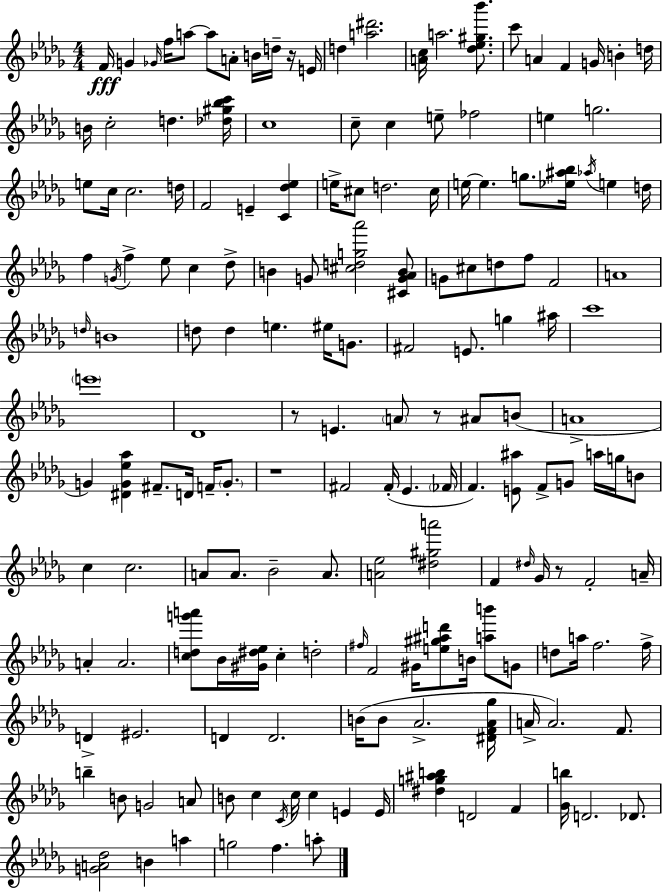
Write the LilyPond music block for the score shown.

{
  \clef treble
  \numericTimeSignature
  \time 4/4
  \key bes \minor
  f'16\fff g'4 \grace { ges'16 } f''16 a''8~ a''8 a'8-. b'16 d''16-- r16 e'16 | d''4 <a'' dis'''>2. | <a' c''>16 a''2. <des'' ees'' gis'' bes'''>8. | c'''8 a'4 f'4 g'16 b'4-. d''16 | \break b'16 c''2-. d''4. <des'' gis'' bes'' c'''>16 | c''1 | c''8-- c''4 e''8-- fes''2 | e''4 g''2. | \break e''8 c''16 c''2. d''16 | f'2 e'4-- <c' des'' ees''>4 | e''16-> cis''8 d''2. cis''16 | e''16~ e''4. g''8. <ees'' ais'' bes''>16 \acciaccatura { aes''16 } e''4 d''16 | \break f''4 \acciaccatura { g'16 } f''4-> ees''8 c''4 des''8-> | b'4 g'8 <cis'' d'' g'' aes'''>2 <cis' g' aes' b'>8 | g'8 cis''8 d''8 f''8 f'2 | a'1 | \break \grace { d''16 } b'1 | d''8 d''4 e''4. eis''16 g'8. | fis'2 e'8. g''4 ais''16 | c'''1 | \break \parenthesize e'''1 | des'1 | r8 e'4. \parenthesize a'8 r8 ais'8 b'8( | a'1-> | \break g'4) <dis' g' ees'' aes''>4 fis'8.-- d'16 f'16-- \parenthesize g'8.-. | r1 | fis'2 fis'16-.( ees'4. \parenthesize fes'16 | f'4.) <e' ais''>8 f'8-> g'8 a''16 g''16 b'8 | \break c''4 c''2. | a'8 a'8. bes'2-- a'8. | <a' ees''>2 <dis'' gis'' a'''>2 | f'4 \grace { dis''16 } ges'16 r8 f'2-. a'16-- | \break a'4-. a'2. | <c'' d'' g''' a'''>8 bes'16 <gis' dis'' ees''>16 c''4-. d''2-. | \grace { fis''16 } f'2 gis'16 <e'' gis'' ais'' d'''>8 b'16 <a'' b'''>8 g'8 | d''8 a''16 f''2. f''16-> | \break d'4-> eis'2. | d'4 d'2. | b'16( b'8 aes'2.-> <dis' f' aes' ges''>16 | a'16-> a'2.) f'8. | \break b''4-- b'8 g'2 a'8 | b'8 c''4 \acciaccatura { c'16 } c''16 c''4 e'4 e'16 | <dis'' g'' ais'' b''>4 d'2 f'4 | <ges' b''>16 d'2. des'8. | \break <g' a' des''>2 b'4 a''4 | g''2 f''4. a''8-. | \bar "|."
}